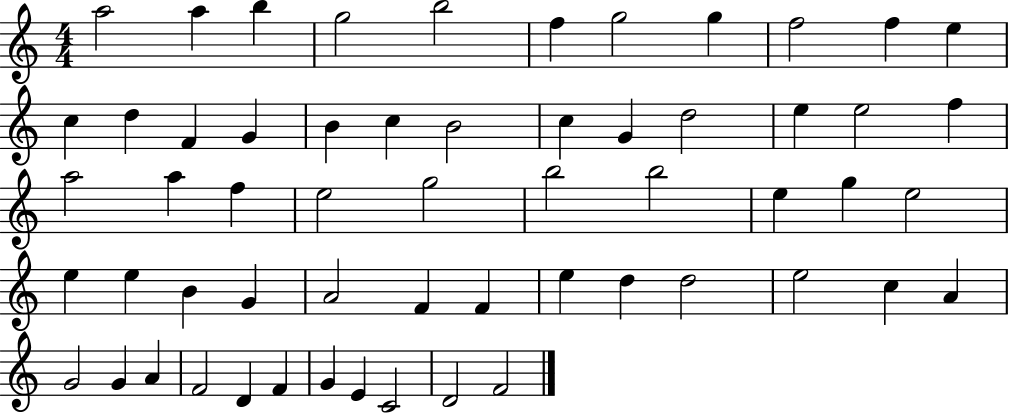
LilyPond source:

{
  \clef treble
  \numericTimeSignature
  \time 4/4
  \key c \major
  a''2 a''4 b''4 | g''2 b''2 | f''4 g''2 g''4 | f''2 f''4 e''4 | \break c''4 d''4 f'4 g'4 | b'4 c''4 b'2 | c''4 g'4 d''2 | e''4 e''2 f''4 | \break a''2 a''4 f''4 | e''2 g''2 | b''2 b''2 | e''4 g''4 e''2 | \break e''4 e''4 b'4 g'4 | a'2 f'4 f'4 | e''4 d''4 d''2 | e''2 c''4 a'4 | \break g'2 g'4 a'4 | f'2 d'4 f'4 | g'4 e'4 c'2 | d'2 f'2 | \break \bar "|."
}